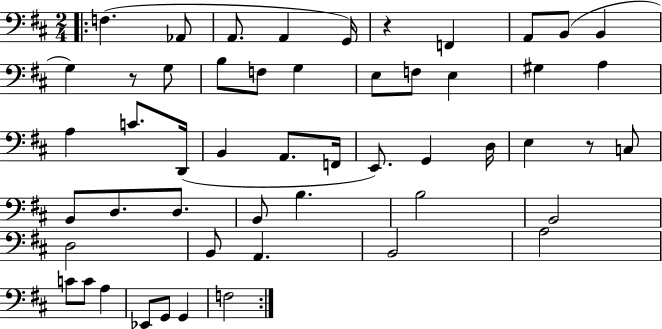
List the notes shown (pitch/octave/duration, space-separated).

F3/q. Ab2/e A2/e. A2/q G2/s R/q F2/q A2/e B2/e B2/q G3/q R/e G3/e B3/e F3/e G3/q E3/e F3/e E3/q G#3/q A3/q A3/q C4/e. D2/s B2/q A2/e. F2/s E2/e. G2/q D3/s E3/q R/e C3/e B2/e D3/e. D3/e. B2/e B3/q. B3/h B2/h D3/h B2/e A2/q. B2/h A3/h C4/e C4/e A3/q Eb2/e G2/e G2/q F3/h